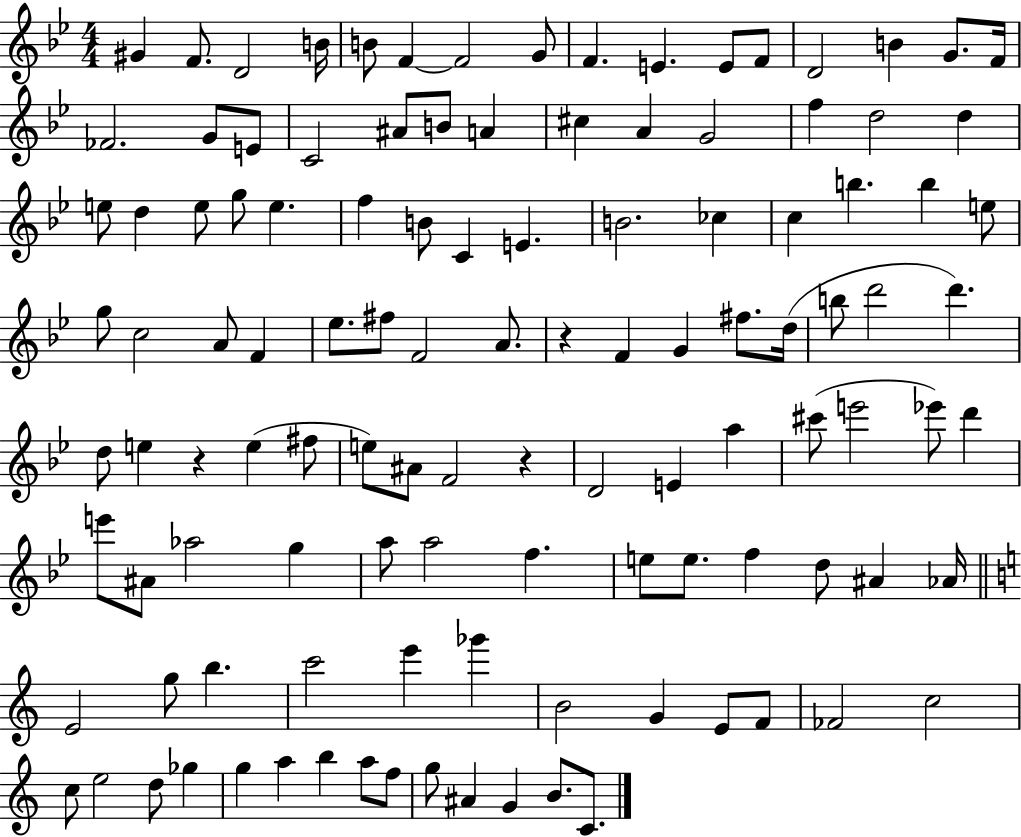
X:1
T:
M:4/4
L:1/8
K:Bb
^G2 F3/2 D4 =B/2 | =B F2- F4 G | F3 =E3 =E F | D4 =B2 G3/2 F/2 |
_F6 G =E | C4 ^A =B =A2 | ^c2 A2 G4 | f2 d4 d2 |
=e d2 =e g =e3 | f2 =B C2 =E3 | =B6 _c2 | c2 =b3 =b2 =e |
g c4 A F2 | e3/2 ^f =F4 A3/2 | z2 F2 G2 ^f3/2 (d/2 | =b d'4 d'3) |
d =e2 z2 (=e2 ^f | =e) ^A F4 z2 | D4 =E2 a2 | (^c' =e'4 _e') d'2 |
=e' ^A _a4 g2 | a a4 f3 | =e =e3/2 f2 d ^A2 _A/2 ||
K:C
E4 g b3 | c'4 e'2 _g'2 | B4 G2 E F | _F4 c4 |
c e4 d _g2 | g2 a2 b2 a f | g ^A2 G2 B3/2 C3/2 |]